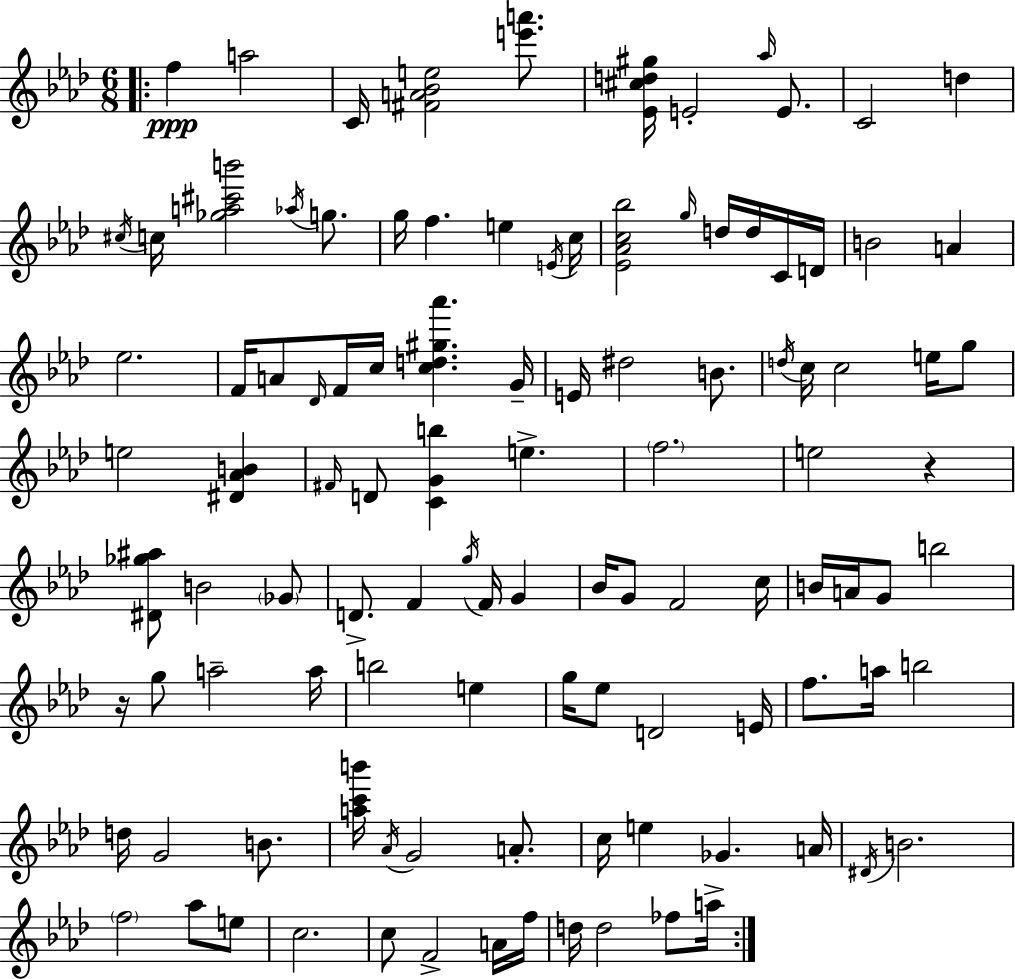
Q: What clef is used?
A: treble